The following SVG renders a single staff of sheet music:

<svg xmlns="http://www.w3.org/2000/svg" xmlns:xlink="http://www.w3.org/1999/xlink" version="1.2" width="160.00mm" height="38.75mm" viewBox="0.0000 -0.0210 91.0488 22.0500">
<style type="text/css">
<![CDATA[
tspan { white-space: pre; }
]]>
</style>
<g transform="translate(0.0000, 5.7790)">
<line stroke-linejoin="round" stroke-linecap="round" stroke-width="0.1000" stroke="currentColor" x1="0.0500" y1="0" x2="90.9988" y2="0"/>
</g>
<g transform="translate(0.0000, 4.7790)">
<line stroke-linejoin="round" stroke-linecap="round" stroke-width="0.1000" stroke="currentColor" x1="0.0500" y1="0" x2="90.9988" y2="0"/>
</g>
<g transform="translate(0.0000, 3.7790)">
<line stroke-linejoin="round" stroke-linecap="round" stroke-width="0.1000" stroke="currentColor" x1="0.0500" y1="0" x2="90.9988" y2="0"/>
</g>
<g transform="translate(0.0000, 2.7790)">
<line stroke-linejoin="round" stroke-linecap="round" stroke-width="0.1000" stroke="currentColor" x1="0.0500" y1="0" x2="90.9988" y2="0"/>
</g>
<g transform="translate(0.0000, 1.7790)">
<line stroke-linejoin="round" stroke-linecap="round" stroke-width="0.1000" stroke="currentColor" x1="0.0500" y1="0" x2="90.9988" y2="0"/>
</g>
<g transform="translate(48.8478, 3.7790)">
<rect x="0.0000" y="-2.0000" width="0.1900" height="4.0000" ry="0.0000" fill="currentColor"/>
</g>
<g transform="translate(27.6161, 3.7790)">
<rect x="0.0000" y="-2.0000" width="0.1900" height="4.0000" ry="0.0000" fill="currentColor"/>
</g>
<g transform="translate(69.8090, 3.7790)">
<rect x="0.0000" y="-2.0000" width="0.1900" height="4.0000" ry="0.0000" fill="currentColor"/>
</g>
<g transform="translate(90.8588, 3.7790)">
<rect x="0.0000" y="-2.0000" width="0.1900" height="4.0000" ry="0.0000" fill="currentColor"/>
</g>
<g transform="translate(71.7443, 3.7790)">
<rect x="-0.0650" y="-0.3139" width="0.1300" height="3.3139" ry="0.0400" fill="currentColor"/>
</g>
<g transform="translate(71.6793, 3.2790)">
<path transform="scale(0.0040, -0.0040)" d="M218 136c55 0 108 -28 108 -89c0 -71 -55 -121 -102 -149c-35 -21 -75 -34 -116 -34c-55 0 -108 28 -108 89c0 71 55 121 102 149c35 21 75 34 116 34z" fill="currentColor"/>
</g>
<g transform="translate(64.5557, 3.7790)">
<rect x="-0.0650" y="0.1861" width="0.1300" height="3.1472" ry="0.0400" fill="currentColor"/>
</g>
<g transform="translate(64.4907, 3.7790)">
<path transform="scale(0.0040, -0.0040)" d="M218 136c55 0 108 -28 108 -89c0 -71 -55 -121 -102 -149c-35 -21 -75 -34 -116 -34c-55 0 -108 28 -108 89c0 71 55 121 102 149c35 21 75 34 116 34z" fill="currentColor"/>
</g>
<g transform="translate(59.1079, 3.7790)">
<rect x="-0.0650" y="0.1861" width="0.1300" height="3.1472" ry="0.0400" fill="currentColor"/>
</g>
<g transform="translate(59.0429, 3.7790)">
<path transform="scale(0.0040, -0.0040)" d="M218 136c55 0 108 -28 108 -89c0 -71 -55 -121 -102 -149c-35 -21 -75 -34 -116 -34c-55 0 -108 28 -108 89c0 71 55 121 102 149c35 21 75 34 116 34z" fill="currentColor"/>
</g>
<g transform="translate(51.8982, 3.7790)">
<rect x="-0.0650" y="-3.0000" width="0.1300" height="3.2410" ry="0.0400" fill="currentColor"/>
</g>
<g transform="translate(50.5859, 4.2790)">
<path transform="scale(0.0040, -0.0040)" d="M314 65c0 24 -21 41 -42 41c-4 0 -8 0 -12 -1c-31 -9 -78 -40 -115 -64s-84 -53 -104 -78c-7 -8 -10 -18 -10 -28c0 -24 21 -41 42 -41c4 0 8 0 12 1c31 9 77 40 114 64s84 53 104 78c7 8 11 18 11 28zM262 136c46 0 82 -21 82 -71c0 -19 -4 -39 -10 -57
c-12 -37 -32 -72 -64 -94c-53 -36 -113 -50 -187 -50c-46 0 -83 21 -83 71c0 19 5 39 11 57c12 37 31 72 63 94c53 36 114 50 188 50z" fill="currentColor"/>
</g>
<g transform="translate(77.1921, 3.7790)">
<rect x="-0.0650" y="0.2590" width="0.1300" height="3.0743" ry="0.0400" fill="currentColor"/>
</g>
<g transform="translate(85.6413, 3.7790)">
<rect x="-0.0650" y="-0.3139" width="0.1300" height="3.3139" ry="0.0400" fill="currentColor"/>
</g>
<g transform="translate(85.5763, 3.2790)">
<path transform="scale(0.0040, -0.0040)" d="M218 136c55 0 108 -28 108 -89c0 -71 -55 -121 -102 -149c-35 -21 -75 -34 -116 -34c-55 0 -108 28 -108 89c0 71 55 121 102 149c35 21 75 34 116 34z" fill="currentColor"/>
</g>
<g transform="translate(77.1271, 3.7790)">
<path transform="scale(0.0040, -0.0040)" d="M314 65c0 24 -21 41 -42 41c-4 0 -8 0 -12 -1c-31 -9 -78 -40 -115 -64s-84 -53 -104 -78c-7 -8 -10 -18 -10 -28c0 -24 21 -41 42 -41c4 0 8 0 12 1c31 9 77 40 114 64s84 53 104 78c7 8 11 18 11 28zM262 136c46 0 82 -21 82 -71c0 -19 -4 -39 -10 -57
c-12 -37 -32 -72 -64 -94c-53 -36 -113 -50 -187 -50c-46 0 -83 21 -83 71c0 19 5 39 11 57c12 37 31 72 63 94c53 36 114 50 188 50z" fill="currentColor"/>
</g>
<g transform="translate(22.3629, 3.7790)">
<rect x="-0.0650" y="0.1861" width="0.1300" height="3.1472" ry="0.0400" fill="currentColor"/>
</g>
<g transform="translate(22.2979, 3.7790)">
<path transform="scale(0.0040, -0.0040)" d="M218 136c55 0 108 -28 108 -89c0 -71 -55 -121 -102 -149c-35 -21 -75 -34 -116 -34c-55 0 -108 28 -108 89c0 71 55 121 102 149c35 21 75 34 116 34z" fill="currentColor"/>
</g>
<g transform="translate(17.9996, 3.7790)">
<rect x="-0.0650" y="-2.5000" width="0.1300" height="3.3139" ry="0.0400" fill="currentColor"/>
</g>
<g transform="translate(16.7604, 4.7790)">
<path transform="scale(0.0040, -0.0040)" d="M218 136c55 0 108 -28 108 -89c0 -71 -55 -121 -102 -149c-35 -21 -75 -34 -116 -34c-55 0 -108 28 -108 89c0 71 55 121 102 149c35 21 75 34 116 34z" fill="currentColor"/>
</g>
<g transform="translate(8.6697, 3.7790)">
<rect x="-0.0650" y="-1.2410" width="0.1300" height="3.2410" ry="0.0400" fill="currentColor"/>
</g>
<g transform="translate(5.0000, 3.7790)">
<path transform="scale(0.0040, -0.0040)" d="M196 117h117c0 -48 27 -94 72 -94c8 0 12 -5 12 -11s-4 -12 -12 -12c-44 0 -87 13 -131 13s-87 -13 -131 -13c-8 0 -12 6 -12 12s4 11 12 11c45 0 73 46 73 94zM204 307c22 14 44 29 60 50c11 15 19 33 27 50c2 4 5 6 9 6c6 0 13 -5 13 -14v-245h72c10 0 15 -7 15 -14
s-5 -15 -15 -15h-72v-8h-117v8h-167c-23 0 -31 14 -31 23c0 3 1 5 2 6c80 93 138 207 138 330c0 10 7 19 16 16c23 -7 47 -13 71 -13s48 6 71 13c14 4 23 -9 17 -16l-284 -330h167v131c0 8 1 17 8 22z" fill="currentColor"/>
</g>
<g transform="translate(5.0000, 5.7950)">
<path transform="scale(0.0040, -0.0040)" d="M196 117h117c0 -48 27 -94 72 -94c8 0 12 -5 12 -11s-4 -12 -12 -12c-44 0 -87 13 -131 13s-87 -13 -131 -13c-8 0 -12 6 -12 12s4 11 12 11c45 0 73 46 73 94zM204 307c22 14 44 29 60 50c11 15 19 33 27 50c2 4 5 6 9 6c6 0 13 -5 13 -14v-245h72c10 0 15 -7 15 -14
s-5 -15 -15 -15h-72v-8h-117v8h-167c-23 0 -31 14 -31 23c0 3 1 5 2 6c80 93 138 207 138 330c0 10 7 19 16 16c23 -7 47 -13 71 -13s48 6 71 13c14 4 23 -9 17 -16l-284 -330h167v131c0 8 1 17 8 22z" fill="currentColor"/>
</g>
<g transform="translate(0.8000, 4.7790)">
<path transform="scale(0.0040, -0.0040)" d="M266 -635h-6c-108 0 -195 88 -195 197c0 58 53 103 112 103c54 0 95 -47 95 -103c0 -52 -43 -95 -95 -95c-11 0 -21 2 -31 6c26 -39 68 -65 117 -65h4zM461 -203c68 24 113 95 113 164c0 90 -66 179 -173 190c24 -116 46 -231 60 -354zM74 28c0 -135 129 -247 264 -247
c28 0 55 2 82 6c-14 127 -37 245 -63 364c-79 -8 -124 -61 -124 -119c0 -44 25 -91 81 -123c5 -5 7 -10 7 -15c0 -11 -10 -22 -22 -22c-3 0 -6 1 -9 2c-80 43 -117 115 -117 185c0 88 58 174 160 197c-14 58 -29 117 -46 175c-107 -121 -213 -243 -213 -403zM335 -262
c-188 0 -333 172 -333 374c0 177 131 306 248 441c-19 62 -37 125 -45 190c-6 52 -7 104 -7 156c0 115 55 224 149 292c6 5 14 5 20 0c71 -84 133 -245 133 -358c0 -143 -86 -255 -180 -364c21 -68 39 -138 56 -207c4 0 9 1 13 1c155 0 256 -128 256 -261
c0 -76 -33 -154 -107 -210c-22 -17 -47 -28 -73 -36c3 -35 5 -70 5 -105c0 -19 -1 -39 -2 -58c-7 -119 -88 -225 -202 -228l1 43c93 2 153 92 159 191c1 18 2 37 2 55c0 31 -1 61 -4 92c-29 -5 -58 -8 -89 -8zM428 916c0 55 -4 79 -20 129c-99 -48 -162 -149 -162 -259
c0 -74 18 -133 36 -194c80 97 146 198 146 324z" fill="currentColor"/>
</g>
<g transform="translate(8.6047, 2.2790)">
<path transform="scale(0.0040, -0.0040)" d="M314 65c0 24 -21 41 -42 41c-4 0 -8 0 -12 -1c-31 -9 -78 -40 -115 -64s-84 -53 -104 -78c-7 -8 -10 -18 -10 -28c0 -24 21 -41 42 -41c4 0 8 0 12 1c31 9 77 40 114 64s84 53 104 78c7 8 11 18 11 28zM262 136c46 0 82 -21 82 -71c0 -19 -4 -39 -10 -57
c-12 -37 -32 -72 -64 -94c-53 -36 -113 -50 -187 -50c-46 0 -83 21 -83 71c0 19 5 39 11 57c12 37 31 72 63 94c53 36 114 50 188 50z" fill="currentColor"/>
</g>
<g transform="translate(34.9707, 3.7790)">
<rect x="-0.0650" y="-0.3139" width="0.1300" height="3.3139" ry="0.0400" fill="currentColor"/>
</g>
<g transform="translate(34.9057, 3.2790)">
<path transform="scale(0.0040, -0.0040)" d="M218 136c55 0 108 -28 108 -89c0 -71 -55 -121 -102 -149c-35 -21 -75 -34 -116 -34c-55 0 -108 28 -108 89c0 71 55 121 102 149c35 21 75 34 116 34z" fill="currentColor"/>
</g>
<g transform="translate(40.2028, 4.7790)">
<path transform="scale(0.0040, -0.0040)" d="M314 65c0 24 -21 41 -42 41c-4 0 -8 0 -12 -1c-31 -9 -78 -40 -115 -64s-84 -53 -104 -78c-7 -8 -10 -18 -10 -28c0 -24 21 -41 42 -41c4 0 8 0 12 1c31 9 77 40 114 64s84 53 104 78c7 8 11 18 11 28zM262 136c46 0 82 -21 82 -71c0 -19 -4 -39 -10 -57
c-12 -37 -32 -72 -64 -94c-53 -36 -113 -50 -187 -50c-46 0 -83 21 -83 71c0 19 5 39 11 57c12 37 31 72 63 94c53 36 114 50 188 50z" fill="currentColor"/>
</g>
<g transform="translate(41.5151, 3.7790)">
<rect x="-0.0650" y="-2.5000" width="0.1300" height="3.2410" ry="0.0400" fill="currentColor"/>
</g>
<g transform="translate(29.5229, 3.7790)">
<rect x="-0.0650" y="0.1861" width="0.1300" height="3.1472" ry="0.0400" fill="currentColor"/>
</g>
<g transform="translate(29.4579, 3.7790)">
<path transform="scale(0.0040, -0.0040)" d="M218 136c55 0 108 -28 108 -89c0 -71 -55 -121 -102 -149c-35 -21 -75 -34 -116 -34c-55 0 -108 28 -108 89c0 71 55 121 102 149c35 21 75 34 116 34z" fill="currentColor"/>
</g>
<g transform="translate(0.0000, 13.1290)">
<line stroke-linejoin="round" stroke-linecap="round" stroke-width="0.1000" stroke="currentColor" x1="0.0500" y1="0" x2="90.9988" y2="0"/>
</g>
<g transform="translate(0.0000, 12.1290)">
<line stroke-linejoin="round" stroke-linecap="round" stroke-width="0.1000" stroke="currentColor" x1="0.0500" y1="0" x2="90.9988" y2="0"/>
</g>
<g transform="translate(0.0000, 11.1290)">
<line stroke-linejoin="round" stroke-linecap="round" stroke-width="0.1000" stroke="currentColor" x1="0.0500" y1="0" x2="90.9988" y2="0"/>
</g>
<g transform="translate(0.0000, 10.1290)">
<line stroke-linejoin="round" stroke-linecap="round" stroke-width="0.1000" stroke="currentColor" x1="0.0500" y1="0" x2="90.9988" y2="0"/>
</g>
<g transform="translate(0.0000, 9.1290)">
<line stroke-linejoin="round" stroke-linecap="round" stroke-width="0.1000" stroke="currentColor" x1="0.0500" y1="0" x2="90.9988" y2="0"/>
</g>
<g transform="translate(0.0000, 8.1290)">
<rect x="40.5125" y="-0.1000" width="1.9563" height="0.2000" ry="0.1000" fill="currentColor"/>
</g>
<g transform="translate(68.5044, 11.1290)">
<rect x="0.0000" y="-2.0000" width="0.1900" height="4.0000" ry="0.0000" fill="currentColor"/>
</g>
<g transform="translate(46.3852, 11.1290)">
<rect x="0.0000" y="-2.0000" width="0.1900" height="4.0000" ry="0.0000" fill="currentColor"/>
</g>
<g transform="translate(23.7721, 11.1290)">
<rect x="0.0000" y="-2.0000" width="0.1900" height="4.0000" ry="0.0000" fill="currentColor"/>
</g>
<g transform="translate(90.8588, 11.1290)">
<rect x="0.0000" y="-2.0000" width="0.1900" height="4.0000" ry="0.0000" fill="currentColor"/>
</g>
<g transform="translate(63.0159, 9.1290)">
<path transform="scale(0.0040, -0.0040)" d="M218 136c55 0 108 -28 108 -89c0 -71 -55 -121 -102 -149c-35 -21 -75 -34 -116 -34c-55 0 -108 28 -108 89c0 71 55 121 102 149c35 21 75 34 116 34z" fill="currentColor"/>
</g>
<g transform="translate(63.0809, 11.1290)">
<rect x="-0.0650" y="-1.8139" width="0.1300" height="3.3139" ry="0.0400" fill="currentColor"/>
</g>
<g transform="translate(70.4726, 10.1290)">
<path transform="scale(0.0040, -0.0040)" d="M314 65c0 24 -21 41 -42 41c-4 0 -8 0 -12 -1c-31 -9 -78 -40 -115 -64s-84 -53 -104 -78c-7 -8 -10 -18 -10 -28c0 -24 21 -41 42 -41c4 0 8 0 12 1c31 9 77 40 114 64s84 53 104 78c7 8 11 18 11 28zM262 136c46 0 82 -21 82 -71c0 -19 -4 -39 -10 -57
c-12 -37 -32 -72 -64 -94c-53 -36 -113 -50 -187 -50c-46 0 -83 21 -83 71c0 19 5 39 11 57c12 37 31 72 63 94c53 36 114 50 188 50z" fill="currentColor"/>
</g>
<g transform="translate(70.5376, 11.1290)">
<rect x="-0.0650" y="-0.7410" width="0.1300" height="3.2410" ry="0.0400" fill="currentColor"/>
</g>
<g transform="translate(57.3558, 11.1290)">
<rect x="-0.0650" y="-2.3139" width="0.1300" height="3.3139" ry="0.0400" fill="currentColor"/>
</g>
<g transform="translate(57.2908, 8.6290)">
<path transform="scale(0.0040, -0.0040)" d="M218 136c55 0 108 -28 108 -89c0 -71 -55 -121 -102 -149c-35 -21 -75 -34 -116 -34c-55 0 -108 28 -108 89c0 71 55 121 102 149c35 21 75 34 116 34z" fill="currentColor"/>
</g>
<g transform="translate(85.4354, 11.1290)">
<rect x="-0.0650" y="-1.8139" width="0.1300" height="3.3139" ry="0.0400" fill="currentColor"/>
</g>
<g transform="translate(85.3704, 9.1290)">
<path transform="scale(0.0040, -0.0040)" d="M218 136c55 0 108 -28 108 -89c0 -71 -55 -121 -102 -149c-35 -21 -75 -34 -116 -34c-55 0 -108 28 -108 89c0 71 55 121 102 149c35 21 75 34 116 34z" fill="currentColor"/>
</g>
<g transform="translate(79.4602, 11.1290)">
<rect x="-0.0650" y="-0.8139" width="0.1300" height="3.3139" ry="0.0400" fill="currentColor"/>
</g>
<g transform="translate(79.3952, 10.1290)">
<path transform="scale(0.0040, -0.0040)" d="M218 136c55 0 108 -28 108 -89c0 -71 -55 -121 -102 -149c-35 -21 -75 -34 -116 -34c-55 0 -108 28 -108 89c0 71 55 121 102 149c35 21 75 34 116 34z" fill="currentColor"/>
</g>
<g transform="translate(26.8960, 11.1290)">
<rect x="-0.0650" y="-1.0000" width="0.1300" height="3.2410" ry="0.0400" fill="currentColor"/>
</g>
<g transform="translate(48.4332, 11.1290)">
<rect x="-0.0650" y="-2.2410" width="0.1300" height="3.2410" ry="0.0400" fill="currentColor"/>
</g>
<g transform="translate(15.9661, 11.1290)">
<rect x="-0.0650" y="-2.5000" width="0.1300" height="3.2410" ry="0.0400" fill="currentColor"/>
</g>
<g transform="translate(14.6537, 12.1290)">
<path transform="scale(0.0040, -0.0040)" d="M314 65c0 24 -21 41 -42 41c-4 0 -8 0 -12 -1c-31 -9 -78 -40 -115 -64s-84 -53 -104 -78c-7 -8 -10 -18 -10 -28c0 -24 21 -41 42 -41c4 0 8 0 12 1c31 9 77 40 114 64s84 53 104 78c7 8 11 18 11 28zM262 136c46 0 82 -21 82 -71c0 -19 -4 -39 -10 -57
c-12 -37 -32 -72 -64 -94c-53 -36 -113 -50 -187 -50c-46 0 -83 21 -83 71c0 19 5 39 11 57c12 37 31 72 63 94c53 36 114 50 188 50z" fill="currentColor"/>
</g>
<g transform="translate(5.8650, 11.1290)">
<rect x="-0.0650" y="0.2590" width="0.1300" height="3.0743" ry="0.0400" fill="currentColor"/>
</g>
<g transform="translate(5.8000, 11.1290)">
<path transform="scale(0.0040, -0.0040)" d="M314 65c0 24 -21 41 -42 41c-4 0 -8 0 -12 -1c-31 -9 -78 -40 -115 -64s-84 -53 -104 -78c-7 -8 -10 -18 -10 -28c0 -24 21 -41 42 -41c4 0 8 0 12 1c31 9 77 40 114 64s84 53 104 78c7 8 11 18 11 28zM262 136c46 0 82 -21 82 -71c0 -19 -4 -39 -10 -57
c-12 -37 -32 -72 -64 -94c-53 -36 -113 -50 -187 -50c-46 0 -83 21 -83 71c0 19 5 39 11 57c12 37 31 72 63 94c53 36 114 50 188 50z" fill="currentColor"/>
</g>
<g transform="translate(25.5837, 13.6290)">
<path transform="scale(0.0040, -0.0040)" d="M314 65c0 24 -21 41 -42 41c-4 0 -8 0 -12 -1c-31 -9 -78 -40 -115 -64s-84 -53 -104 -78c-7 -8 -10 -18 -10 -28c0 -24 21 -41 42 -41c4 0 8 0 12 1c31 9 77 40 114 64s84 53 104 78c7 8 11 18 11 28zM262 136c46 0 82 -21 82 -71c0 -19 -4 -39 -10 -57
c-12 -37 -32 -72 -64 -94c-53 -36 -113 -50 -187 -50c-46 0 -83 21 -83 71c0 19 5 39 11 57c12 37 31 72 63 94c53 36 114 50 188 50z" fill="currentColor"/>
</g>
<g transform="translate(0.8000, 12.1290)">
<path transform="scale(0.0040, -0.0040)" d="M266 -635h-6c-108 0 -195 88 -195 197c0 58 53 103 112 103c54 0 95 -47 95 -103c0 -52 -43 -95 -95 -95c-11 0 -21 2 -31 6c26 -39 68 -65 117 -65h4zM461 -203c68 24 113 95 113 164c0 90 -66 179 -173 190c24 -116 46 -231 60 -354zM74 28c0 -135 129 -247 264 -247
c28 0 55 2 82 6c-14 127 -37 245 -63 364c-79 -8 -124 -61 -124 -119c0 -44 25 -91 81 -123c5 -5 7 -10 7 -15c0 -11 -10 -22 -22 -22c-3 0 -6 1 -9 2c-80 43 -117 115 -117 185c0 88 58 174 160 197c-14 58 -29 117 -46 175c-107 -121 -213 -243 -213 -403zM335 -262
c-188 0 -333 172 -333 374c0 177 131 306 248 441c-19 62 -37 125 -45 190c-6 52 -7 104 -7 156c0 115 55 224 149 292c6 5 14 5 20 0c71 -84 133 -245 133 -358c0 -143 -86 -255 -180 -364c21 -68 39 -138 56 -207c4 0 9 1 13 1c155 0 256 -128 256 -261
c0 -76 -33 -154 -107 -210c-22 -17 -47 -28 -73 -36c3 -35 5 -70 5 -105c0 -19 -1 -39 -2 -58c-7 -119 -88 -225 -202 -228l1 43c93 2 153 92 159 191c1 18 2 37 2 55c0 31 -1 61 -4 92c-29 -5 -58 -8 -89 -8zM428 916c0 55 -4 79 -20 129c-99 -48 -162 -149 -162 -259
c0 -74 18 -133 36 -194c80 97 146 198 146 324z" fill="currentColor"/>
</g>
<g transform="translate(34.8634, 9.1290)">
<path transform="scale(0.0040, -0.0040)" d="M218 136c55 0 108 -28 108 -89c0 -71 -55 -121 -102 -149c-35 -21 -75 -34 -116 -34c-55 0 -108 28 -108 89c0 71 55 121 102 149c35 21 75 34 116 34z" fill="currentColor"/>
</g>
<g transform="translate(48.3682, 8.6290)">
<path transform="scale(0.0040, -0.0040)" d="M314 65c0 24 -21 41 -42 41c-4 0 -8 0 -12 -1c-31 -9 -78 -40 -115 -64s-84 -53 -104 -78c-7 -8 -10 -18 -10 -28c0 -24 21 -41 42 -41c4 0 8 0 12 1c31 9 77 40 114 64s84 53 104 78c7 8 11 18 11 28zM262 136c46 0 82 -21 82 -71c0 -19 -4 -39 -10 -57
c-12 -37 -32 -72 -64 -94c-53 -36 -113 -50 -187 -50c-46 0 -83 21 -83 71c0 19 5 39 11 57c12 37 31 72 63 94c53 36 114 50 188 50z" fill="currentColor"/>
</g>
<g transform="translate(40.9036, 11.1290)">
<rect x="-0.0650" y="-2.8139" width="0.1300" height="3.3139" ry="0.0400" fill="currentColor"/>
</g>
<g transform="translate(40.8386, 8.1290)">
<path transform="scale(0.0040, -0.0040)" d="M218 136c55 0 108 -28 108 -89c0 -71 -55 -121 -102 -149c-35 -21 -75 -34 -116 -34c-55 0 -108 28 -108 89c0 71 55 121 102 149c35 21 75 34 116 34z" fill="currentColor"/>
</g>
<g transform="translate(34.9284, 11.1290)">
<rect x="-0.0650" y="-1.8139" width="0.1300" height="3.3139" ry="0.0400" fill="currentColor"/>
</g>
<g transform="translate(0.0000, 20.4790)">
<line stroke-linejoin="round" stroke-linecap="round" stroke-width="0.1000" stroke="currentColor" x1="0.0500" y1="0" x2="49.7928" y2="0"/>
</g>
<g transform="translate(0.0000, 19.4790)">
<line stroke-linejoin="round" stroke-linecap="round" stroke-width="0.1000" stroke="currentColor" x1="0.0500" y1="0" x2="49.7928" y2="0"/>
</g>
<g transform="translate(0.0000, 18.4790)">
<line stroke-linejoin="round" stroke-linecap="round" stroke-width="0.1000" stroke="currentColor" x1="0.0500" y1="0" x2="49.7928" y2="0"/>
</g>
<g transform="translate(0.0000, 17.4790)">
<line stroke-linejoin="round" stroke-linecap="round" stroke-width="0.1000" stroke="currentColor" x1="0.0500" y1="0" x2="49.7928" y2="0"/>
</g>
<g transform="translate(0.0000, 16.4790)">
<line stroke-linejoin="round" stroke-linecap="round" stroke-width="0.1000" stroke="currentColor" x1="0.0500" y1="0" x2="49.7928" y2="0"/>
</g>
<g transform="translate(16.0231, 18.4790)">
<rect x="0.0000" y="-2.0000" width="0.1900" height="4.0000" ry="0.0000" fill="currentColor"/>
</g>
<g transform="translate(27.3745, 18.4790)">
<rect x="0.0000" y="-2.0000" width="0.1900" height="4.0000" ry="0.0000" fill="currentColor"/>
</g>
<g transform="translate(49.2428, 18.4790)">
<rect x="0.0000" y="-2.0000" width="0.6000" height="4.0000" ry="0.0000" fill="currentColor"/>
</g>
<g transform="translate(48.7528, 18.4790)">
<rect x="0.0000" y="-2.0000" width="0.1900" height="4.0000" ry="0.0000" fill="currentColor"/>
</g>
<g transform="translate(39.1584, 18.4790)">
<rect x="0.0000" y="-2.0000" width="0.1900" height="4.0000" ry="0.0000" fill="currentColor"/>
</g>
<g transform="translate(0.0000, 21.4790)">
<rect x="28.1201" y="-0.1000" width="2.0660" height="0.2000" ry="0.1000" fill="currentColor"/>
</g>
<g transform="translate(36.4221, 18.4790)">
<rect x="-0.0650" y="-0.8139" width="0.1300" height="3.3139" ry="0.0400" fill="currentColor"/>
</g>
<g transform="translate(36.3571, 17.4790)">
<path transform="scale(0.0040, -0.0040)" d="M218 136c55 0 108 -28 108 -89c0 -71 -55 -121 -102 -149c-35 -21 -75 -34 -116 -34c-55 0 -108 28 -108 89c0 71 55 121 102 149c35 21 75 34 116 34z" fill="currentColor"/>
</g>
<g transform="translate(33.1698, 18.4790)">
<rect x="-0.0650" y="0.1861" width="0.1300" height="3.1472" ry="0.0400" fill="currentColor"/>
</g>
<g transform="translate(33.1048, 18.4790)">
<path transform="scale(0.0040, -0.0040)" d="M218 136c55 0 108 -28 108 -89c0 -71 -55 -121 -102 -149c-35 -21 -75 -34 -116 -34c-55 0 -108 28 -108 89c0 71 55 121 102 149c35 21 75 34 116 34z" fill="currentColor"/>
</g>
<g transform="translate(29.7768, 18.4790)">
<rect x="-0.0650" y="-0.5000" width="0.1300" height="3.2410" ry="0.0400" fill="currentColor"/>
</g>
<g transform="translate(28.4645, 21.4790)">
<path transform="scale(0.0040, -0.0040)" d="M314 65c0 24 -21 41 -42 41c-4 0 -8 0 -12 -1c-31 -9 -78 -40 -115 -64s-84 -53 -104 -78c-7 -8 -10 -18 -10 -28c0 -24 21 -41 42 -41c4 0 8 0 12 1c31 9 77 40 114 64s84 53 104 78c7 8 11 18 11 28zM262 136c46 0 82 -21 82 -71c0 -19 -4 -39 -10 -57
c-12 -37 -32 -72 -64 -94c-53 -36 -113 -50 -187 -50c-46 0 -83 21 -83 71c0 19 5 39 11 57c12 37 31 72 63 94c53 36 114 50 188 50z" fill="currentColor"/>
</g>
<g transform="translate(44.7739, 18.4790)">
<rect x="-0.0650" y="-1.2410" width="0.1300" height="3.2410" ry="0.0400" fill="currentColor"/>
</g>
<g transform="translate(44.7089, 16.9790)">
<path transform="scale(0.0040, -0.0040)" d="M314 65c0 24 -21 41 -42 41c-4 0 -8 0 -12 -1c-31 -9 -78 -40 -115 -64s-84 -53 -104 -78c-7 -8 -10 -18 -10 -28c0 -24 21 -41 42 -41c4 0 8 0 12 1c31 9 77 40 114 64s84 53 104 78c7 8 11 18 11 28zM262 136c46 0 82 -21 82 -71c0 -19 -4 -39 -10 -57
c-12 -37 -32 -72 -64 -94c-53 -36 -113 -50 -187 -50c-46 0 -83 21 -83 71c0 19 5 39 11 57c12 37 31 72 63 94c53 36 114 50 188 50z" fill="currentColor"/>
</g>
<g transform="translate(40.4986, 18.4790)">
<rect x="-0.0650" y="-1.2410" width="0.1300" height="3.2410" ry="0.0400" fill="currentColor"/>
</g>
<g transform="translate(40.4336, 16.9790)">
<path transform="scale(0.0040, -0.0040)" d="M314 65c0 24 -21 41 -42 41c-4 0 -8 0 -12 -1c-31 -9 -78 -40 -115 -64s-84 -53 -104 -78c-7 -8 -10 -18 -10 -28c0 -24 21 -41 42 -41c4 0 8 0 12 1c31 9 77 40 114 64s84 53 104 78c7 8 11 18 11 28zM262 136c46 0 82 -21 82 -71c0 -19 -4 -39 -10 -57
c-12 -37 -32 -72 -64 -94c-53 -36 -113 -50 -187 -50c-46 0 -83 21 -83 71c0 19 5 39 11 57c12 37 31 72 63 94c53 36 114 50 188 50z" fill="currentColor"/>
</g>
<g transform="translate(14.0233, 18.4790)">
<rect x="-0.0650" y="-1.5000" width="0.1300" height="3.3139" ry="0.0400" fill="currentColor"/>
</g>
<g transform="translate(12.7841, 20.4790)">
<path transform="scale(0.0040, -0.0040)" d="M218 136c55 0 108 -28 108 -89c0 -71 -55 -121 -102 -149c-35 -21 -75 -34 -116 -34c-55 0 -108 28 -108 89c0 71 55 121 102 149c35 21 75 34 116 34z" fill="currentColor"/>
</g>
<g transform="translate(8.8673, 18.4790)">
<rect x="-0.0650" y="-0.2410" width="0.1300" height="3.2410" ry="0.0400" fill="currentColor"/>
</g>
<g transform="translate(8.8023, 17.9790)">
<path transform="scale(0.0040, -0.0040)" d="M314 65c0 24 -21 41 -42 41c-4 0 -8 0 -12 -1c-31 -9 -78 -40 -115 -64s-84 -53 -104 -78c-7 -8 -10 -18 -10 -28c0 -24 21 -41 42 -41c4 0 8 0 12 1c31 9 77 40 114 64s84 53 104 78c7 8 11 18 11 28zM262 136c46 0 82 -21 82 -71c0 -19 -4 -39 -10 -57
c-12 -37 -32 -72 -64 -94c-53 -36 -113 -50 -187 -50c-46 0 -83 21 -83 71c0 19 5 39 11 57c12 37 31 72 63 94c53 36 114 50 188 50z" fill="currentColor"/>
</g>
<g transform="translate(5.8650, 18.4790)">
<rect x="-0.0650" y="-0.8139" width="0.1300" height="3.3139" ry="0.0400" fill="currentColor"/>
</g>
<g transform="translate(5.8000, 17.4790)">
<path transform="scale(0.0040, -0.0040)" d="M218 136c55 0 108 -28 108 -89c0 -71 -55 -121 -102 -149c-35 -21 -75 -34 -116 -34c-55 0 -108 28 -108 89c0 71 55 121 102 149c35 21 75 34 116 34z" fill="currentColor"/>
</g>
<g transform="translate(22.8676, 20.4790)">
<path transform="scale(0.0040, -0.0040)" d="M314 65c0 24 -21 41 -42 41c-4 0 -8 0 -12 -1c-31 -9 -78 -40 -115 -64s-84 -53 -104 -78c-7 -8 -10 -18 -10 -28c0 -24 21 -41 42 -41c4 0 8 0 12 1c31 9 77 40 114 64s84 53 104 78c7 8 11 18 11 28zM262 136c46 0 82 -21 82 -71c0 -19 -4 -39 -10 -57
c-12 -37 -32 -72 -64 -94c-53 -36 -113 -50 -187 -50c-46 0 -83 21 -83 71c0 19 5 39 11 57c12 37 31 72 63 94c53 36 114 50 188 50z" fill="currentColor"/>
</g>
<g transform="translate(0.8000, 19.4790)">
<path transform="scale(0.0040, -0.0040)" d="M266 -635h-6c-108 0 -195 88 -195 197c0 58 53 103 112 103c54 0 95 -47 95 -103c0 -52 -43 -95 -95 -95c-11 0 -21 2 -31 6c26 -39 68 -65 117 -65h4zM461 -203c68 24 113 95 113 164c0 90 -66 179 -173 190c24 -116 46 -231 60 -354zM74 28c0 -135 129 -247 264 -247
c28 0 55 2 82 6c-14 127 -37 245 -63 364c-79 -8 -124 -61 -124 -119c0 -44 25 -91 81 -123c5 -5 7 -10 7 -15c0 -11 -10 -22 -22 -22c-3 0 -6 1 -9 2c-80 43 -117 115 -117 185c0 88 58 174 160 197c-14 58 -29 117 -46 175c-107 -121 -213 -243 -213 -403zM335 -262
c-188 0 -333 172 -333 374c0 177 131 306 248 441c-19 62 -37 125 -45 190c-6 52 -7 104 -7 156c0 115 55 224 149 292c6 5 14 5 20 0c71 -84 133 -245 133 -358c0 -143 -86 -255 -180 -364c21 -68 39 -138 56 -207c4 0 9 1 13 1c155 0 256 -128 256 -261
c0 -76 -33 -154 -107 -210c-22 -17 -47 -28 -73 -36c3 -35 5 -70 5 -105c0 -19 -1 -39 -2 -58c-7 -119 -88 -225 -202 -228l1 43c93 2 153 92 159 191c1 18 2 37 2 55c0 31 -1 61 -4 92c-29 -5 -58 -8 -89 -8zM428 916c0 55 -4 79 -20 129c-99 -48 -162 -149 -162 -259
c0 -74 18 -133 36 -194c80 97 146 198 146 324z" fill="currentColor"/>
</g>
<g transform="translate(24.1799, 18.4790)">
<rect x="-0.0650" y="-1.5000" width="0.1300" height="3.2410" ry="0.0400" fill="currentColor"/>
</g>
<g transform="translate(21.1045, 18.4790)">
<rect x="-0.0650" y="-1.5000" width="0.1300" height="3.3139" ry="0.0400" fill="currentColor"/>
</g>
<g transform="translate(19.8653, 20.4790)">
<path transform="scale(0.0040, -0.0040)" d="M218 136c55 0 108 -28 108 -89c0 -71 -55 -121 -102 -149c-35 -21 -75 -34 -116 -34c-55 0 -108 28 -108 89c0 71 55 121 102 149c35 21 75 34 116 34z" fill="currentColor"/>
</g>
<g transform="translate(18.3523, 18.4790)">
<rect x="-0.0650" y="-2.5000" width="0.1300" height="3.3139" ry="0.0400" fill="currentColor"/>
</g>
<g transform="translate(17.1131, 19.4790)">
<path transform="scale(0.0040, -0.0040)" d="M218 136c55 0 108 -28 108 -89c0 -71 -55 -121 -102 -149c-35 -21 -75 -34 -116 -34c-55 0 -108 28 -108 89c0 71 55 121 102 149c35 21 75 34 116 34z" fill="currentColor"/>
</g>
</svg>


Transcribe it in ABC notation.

X:1
T:
M:4/4
L:1/8
K:C
e4 G2 B2 | B2 c2 G4 | A4 B2 B2 | c2 B4 c2 |
B4 G4 | D4 f2 a2 | g4 g2 f2 | d4 d2 f2 |
d2 c4 E2 | G2 E2 E4 | C4 B2 d2 | e4 e4 |]